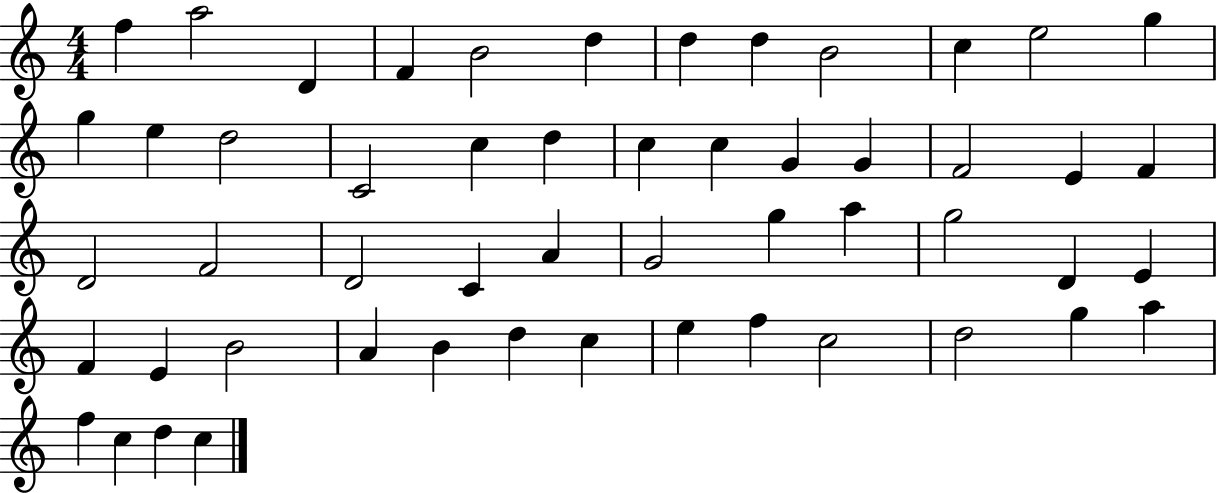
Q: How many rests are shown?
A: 0